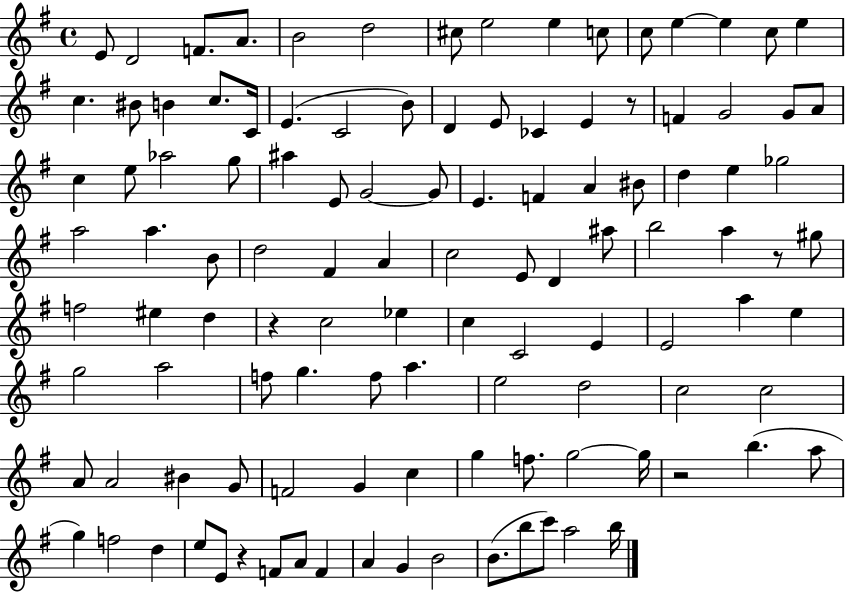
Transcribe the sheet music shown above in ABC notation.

X:1
T:
M:C
L:1/8
K:G
E D4 =F3/2 A3/2 | B4 d4 | ^c e4 e2 =c | c e2- e2 c e2 |
c3 ^B =B2 c3/2 C/2 | (E3 C4 B) | D2 E _C2 E2 z | =F2 G4 G A |
c2 e _a4 g | ^a2 E G4- G | E3 =F2 A2 ^B | d2 e2 _g4 |
a4 a3 B | d4 F2 A2 | c4 E D2 ^a | b4 a2 z ^g |
=f4 ^e2 d2 | z2 c4 _e2 | c2 C4 E2 | E4 a2 e2 |
g4 a4 | =f g3 =f a3 | e4 d4 | c4 c4 |
A A4 ^B2 G | =F4 G2 c2 | g2 =f3/2 g4- g/2 | z4 (b3 a |
g2) =f4 d2 | e E z2 =F A =F2 | A2 G2 B4 | (B3/2 b c') a4 b/2 |]